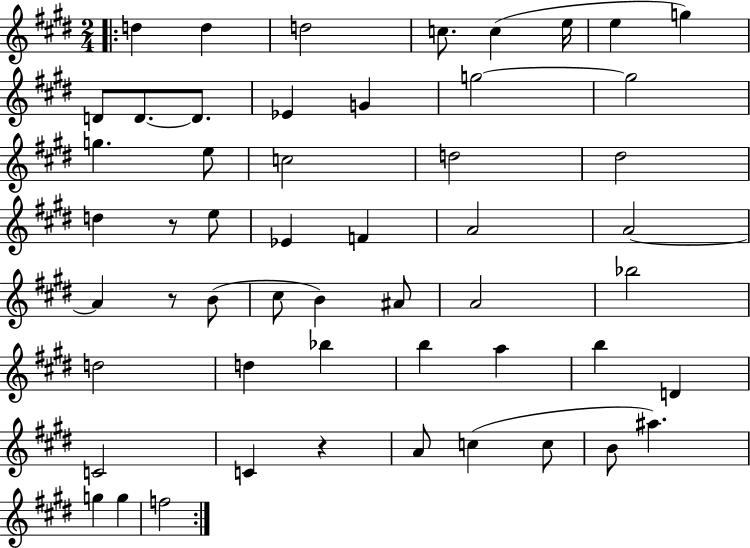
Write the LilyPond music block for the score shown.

{
  \clef treble
  \numericTimeSignature
  \time 2/4
  \key e \major
  \repeat volta 2 { \bar ".|:" d''4 d''4 | d''2 | c''8. c''4( e''16 | e''4 g''4) | \break d'8 d'8.~ d'8. | ees'4 g'4 | g''2~ | g''2 | \break g''4. e''8 | c''2 | d''2 | dis''2 | \break d''4 r8 e''8 | ees'4 f'4 | a'2 | a'2~ | \break a'4 r8 b'8( | cis''8 b'4) ais'8 | a'2 | bes''2 | \break d''2 | d''4 bes''4 | b''4 a''4 | b''4 d'4 | \break c'2 | c'4 r4 | a'8 c''4( c''8 | b'8 ais''4.) | \break g''4 g''4 | f''2 | }
}